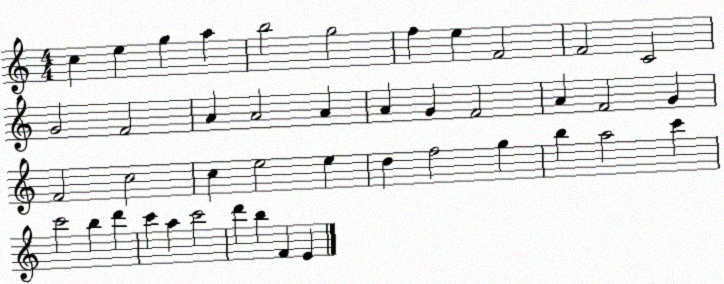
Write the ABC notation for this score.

X:1
T:
M:4/4
L:1/8
K:C
c2 e2 g2 a2 | b4 g4 | f2 e2 F4 | F4 C4 |
G4 F4 | A2 A4 A2 | A2 G2 F4 | A2 F4 G2 |
F4 c4 | c2 e4 e2 | d2 f4 g2 | b2 a4 c'2 |
c'4 b2 d'2 | c'2 a2 c'4 | d'2 b2 F2 E2 |]